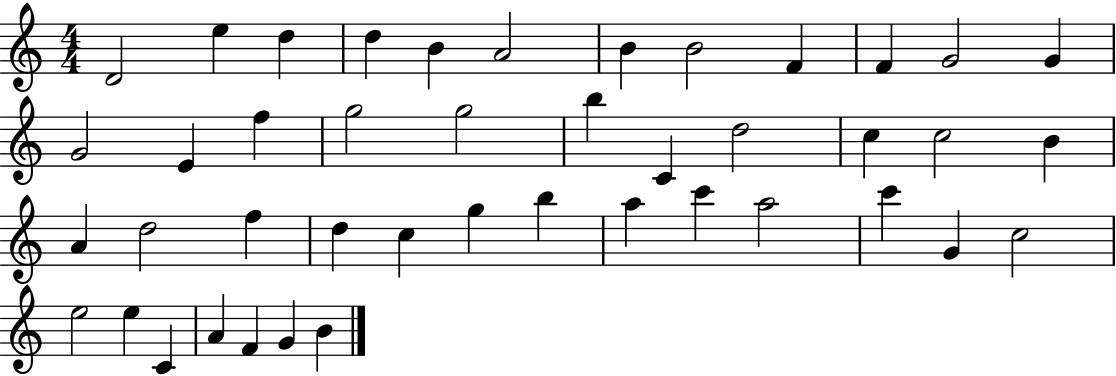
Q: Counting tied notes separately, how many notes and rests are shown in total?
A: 43